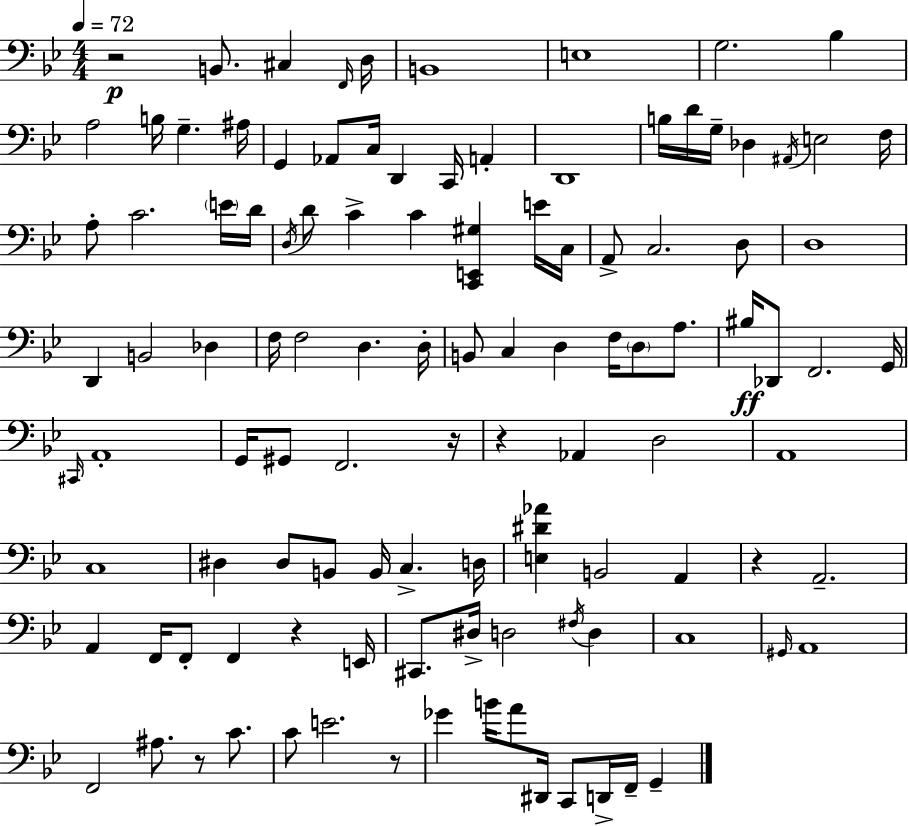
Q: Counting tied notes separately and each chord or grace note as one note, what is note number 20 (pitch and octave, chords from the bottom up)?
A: B3